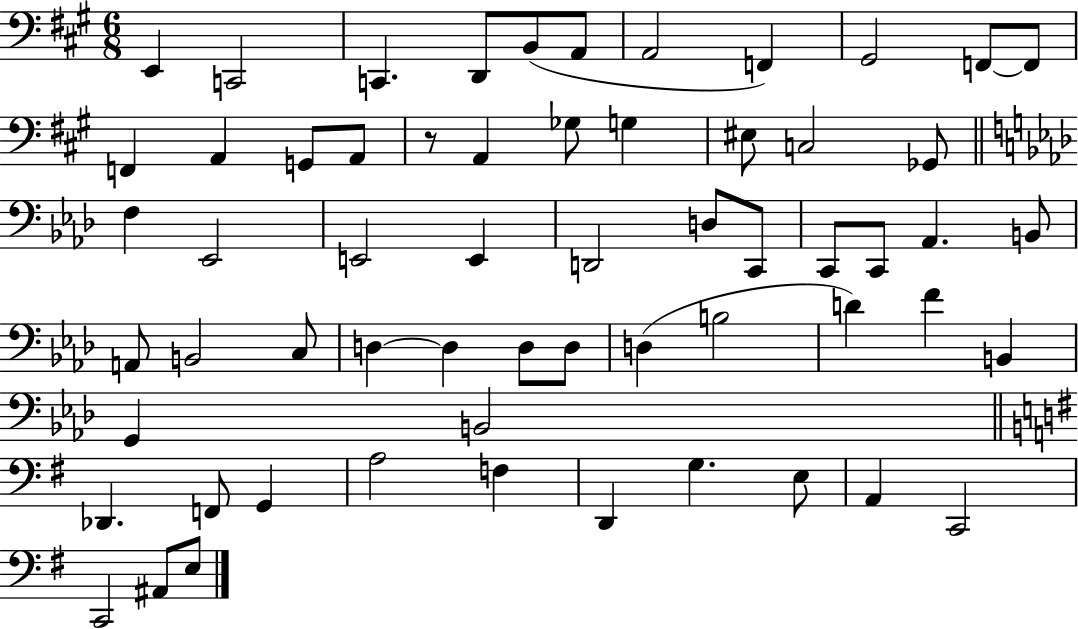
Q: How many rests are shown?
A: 1